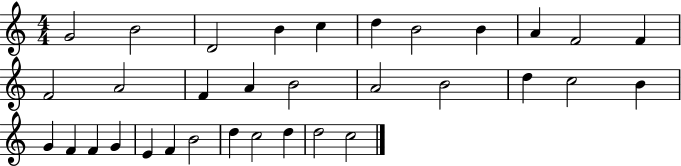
X:1
T:
M:4/4
L:1/8
K:C
G4 B4 | D4 B2 c2 | d2 B4 B2 | A2 F4 F2 |
F4 A4 | F2 A2 B4 | A4 B4 | d2 c4 B2 |
G2 F2 F2 G2 | E2 F2 B4 | d2 c4 d2 | d4 c4 |]